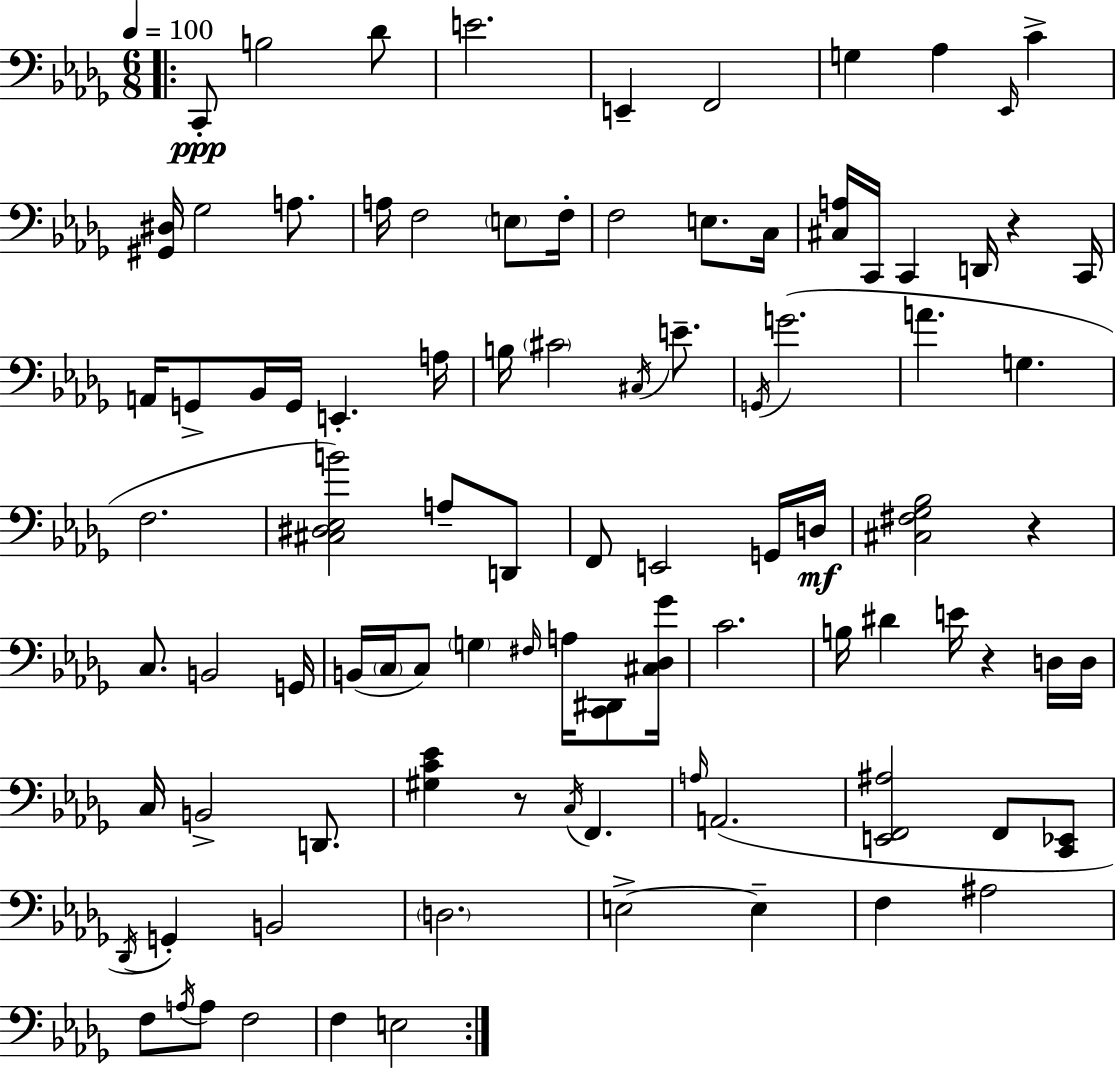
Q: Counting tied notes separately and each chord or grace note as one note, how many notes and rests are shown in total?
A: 94